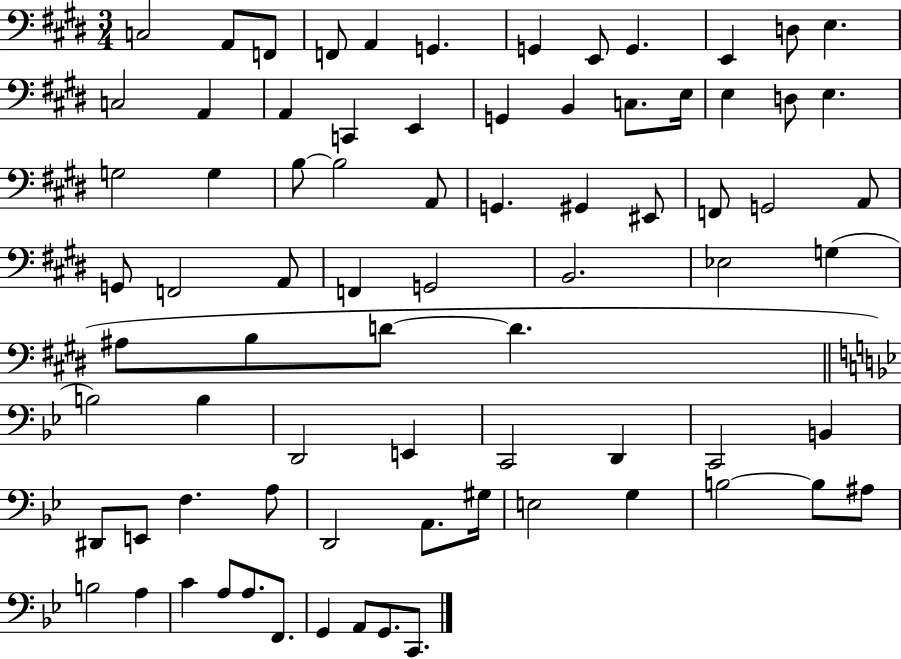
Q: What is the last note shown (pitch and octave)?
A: C2